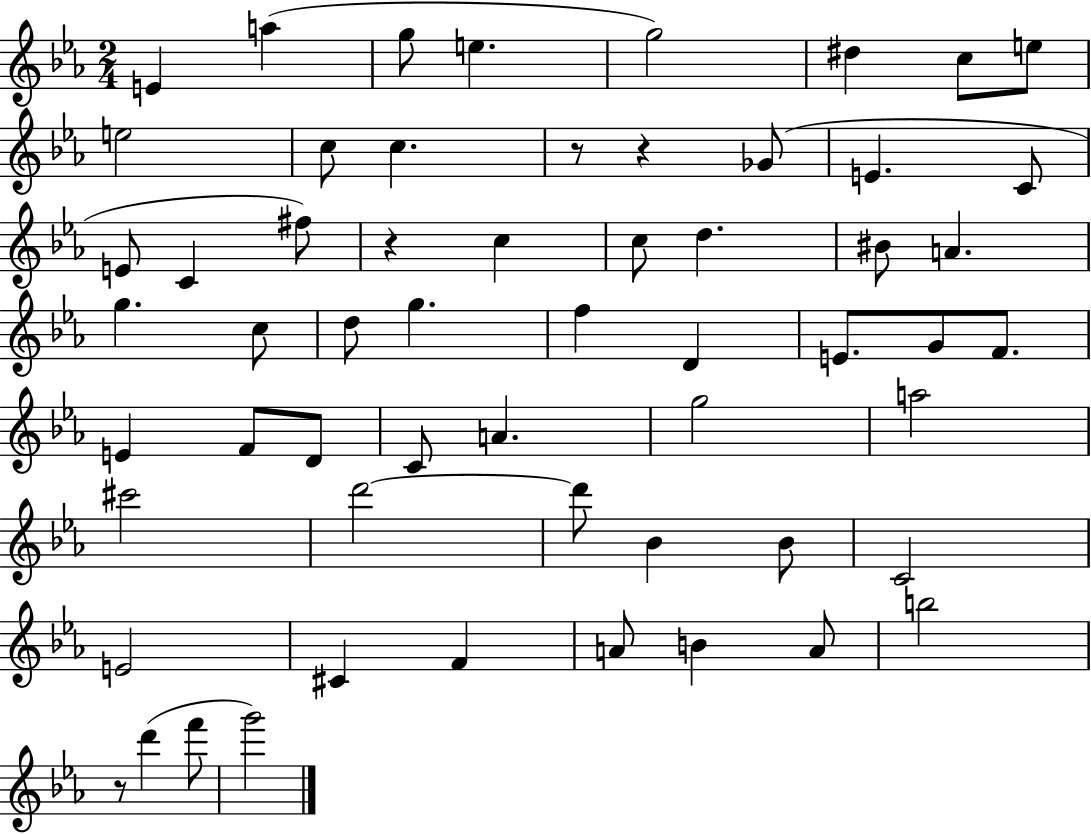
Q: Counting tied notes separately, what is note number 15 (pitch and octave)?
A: E4